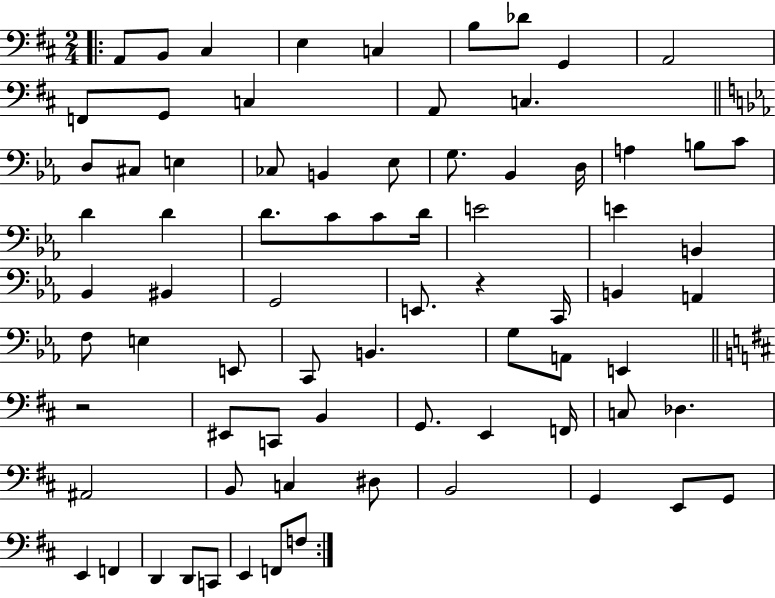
X:1
T:
M:2/4
L:1/8
K:D clef=bass
|: A,, B,, C,2 | E,2 =C,2 | B, _D G,,2 | A,,4 |
=F,, G,, =C,2 | A,, =C,3 ||
K:Cm clef=bass
D, ^C, =E,2 | _C, =B,,2 E, | G,3/2 B,,2 D,/2 | =A,2 =B, C |
D2 D2 | D3/2 C C D/2 | =E4 | =E2 =B,,2 |
B,,2 ^B,,2 | G,,4 | =E,,3/2 z2 C,,/2 | =B,,2 =A,,2 |
F, =E,2 =E,, | C,, =B,,3 | G, =A,, =E,,2 ||
K:Bm clef=bass
z4 | ^E,, =C,, B,,2 | G,,3/2 E,,2 =F,,/2 | =C, _D,3 |
^A,,4 | B,, =C,2 ^D, | B,,4 | G,,2 E,, G,, |
E,,2 =F,,2 | D,,2 D,, =C,, | E,,2 =F,, =F, :|